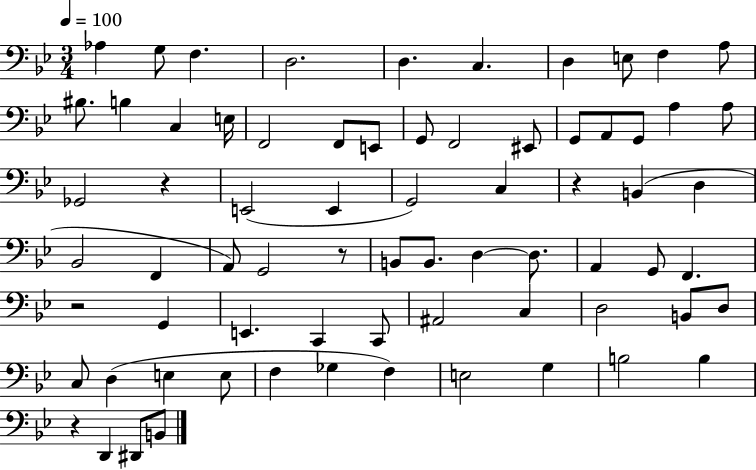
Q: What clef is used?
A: bass